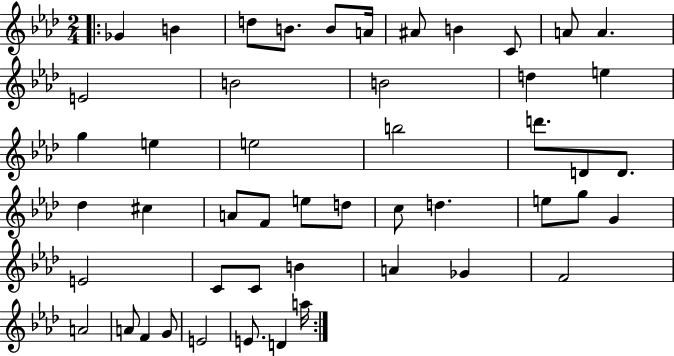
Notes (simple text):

Gb4/q B4/q D5/e B4/e. B4/e A4/s A#4/e B4/q C4/e A4/e A4/q. E4/h B4/h B4/h D5/q E5/q G5/q E5/q E5/h B5/h D6/e. D4/e D4/e. Db5/q C#5/q A4/e F4/e E5/e D5/e C5/e D5/q. E5/e G5/e G4/q E4/h C4/e C4/e B4/q A4/q Gb4/q F4/h A4/h A4/e F4/q G4/e E4/h E4/e. D4/q A5/s